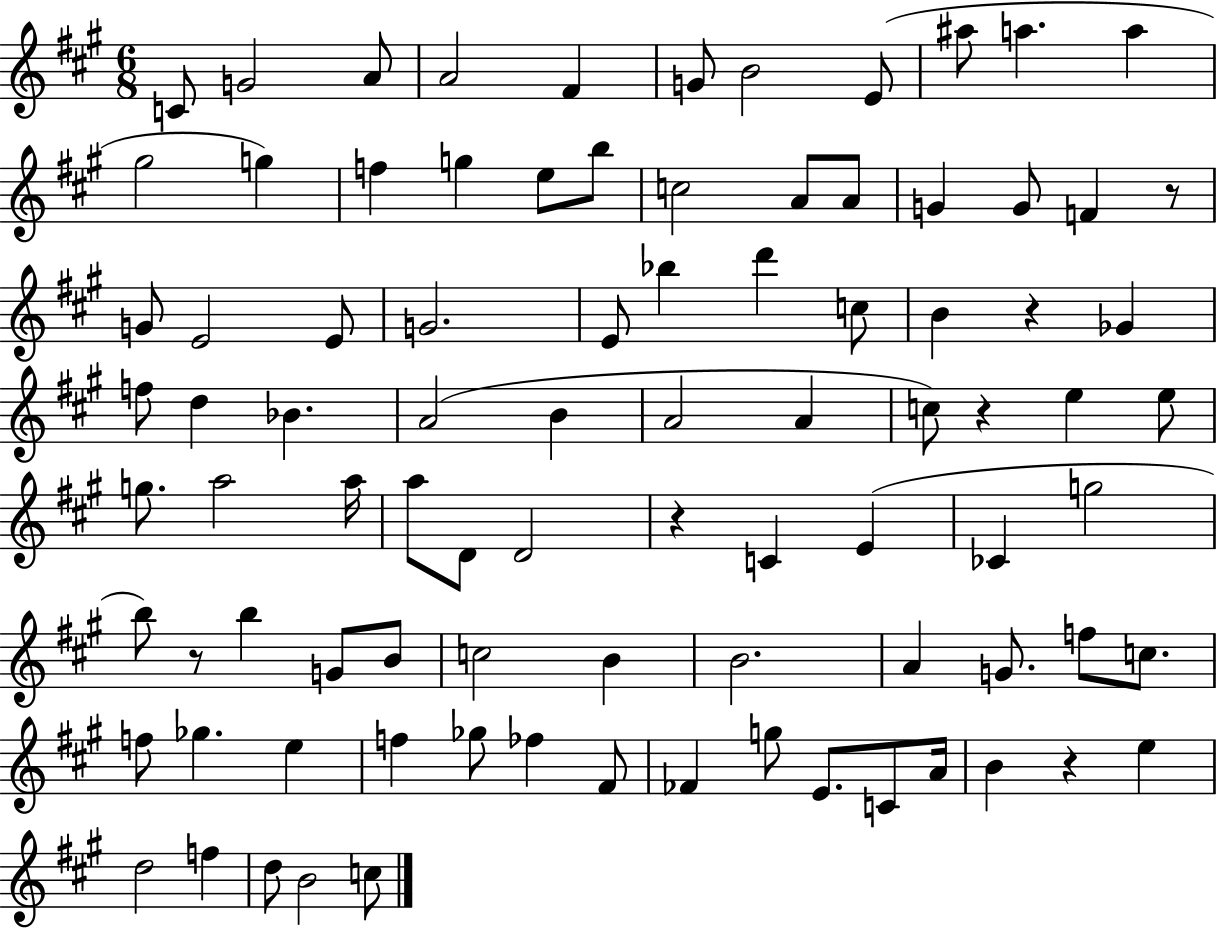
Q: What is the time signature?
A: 6/8